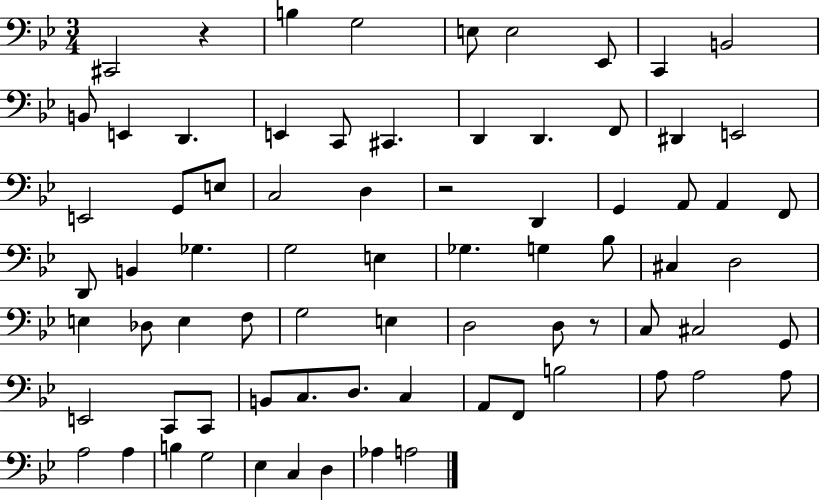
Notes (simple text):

C#2/h R/q B3/q G3/h E3/e E3/h Eb2/e C2/q B2/h B2/e E2/q D2/q. E2/q C2/e C#2/q. D2/q D2/q. F2/e D#2/q E2/h E2/h G2/e E3/e C3/h D3/q R/h D2/q G2/q A2/e A2/q F2/e D2/e B2/q Gb3/q. G3/h E3/q Gb3/q. G3/q Bb3/e C#3/q D3/h E3/q Db3/e E3/q F3/e G3/h E3/q D3/h D3/e R/e C3/e C#3/h G2/e E2/h C2/e C2/e B2/e C3/e. D3/e. C3/q A2/e F2/e B3/h A3/e A3/h A3/e A3/h A3/q B3/q G3/h Eb3/q C3/q D3/q Ab3/q A3/h